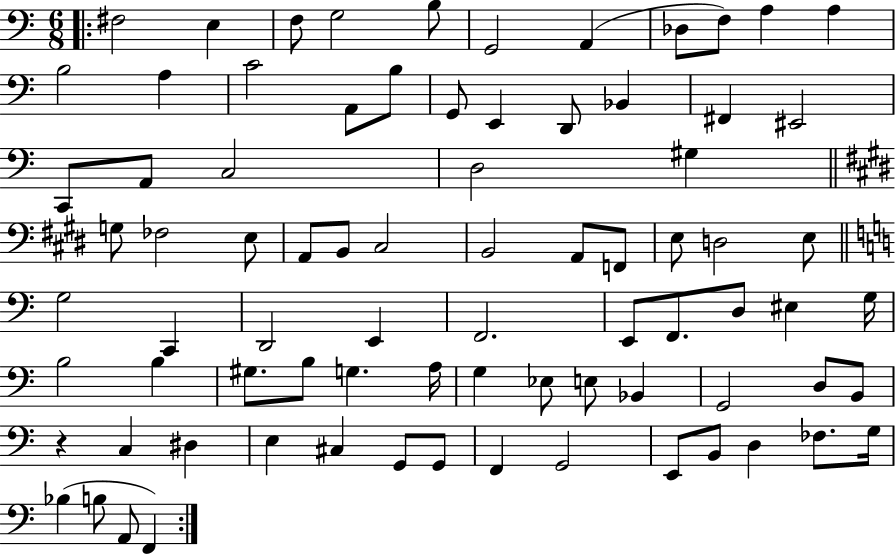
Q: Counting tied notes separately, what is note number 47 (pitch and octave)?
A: D3